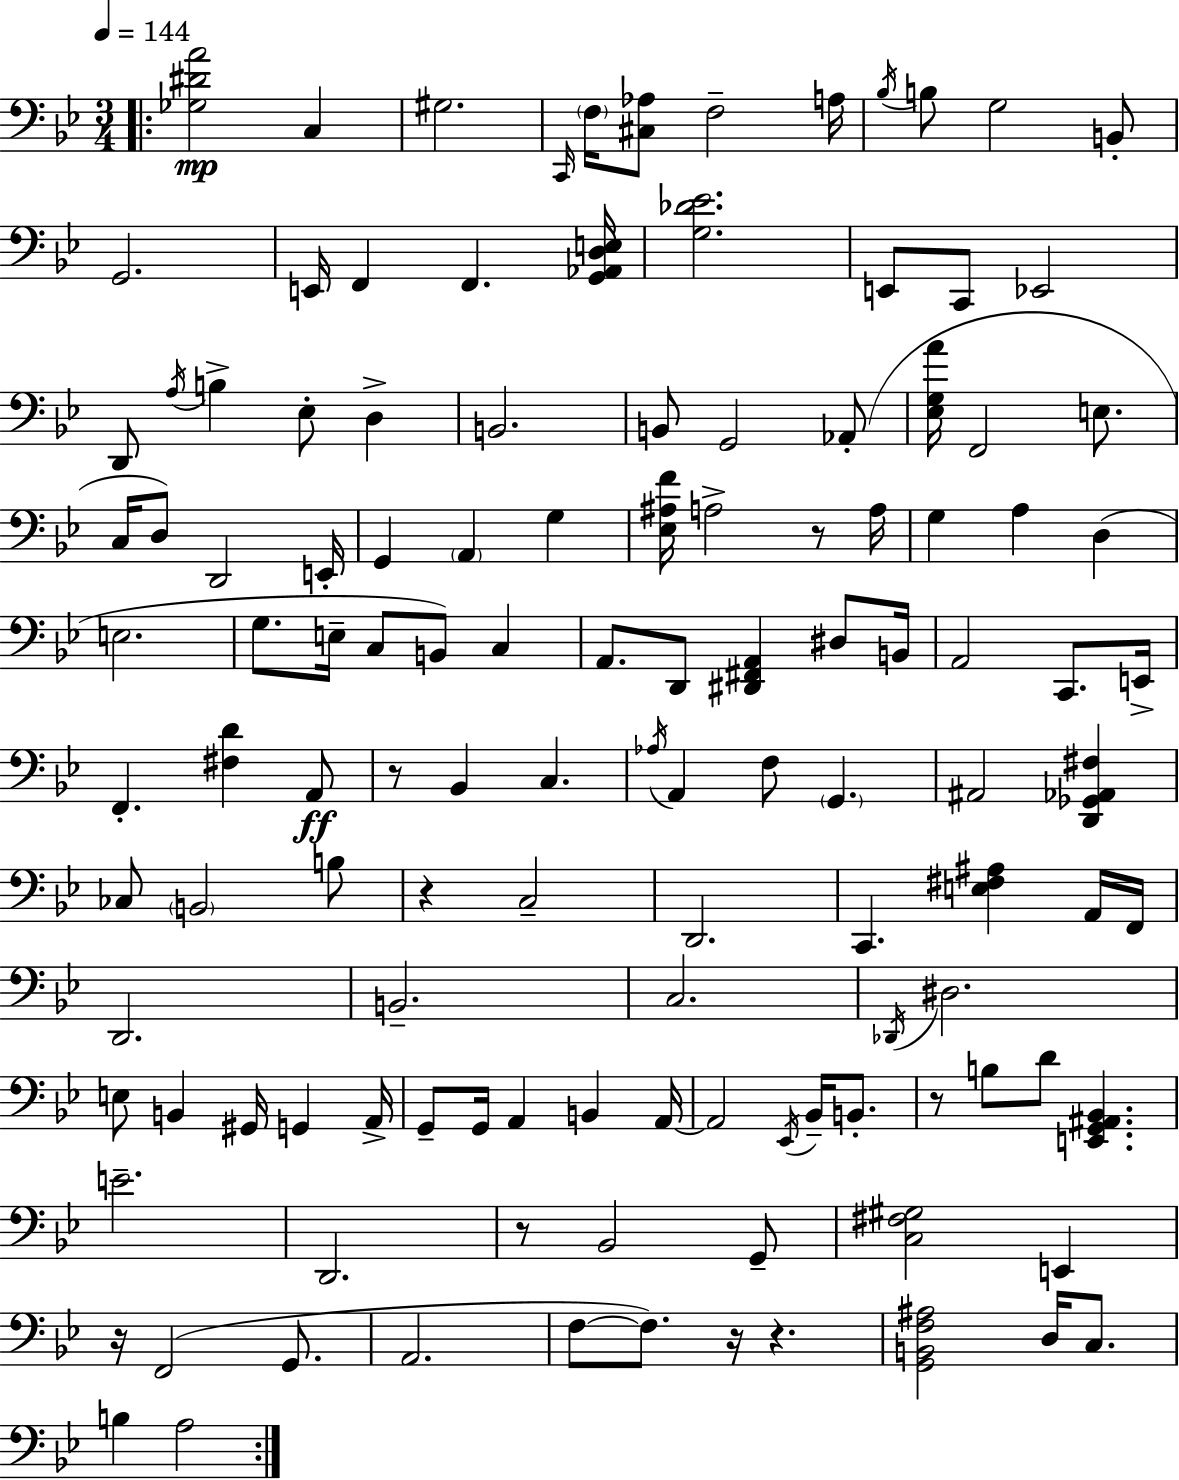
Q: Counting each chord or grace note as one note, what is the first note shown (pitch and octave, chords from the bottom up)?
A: [Gb3,D#4,A4]